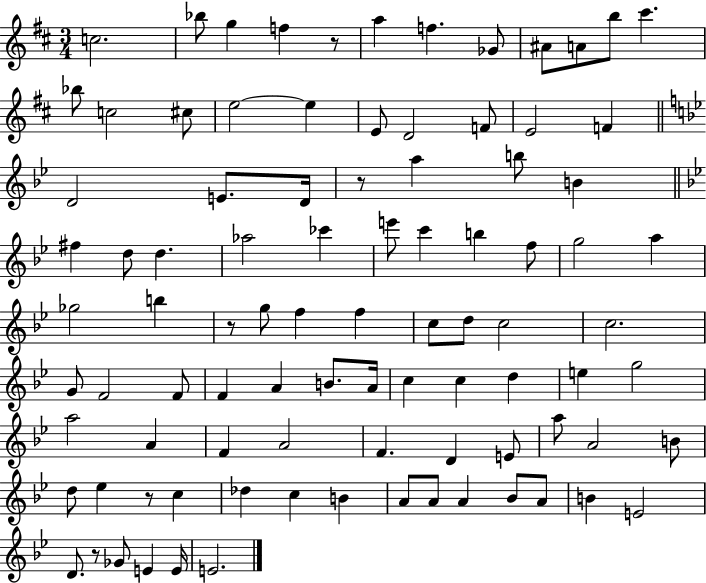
X:1
T:
M:3/4
L:1/8
K:D
=c6 | _b g2 =f2 z | a2 =f3 _G | ^A =A b c'3 |
_b =c4 ^c | e4- e2 | E D4 =F | E4 =F2 ||
K:Bb
D4 =E3/2 D/2 | z a2 =b =B2 ||
K:Gm
^f2 d d3 | _a4 _c'2 | =e' c'2 =b2 f | g4 a2 |
_g4 =b2 | z g f2 f2 | c d c4 | c6 |
G F4 F | F2 A2 =B3/2 A/2 | c2 c2 d2 | =e2 g4 |
a4 A2 | F2 A4 | F3 D2 =E | a A4 =B |
d e2 z c2 | _d2 c2 =B2 | A A A2 B A | =B2 =E4 |
D3/2 z _G =E2 =E/2 | =E6 |]